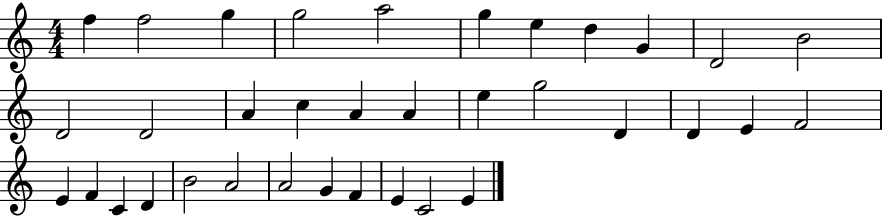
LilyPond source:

{
  \clef treble
  \numericTimeSignature
  \time 4/4
  \key c \major
  f''4 f''2 g''4 | g''2 a''2 | g''4 e''4 d''4 g'4 | d'2 b'2 | \break d'2 d'2 | a'4 c''4 a'4 a'4 | e''4 g''2 d'4 | d'4 e'4 f'2 | \break e'4 f'4 c'4 d'4 | b'2 a'2 | a'2 g'4 f'4 | e'4 c'2 e'4 | \break \bar "|."
}